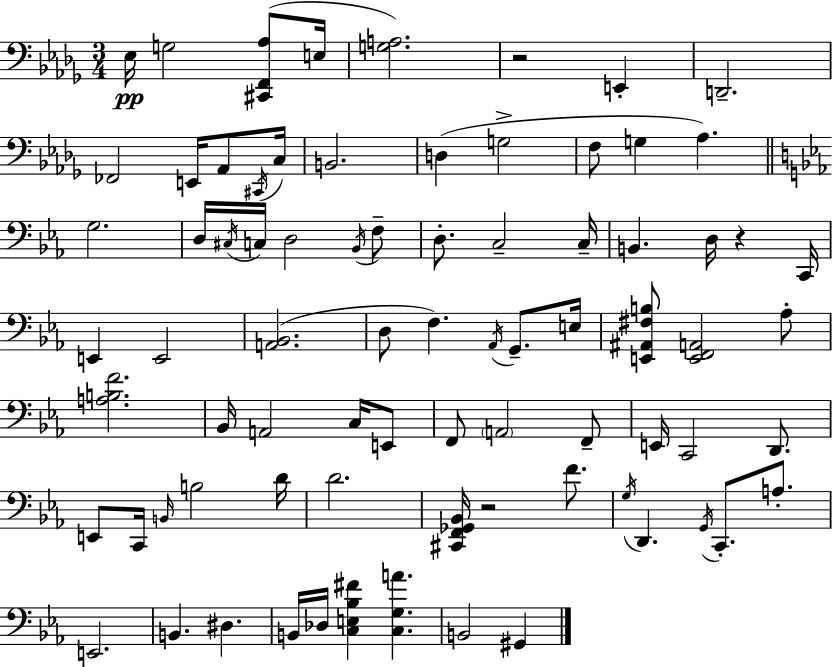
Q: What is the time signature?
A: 3/4